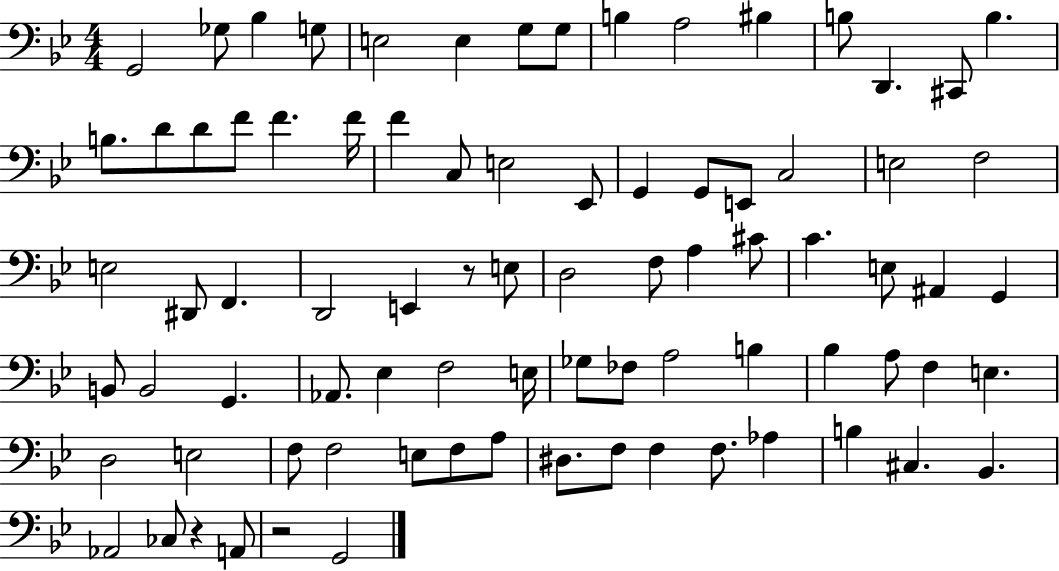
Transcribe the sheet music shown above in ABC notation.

X:1
T:
M:4/4
L:1/8
K:Bb clef=bass
G,,4 _G, B,2 =G, | =E,4 =E,2 G, G, | =B,2 A,4 ^B,2 | =B, D,,3 ^C,, =B,3 |
=B,3/2 D D F F3 F/2 | F2 C, =E,4 _E,, | G,,2 G,, =E,, C,4 | =E,4 F,4 |
=E,4 ^D,, F,,3 | D,,4 =E,,2 z =E, | D,4 F, A,2 ^C | C3 =E, ^A,,2 G,,2 |
=B,, =B,,4 G,,3 | _A,,3/2 E,2 F,4 =E,/2 | _G, _F, A,4 =B,2 | B,2 A, F,2 =E,3 |
D,4 =E,4 | F, F,4 =E, F, A, | ^D,3/2 F, F,2 F,3/2 _A,2 | =B,2 ^C,3 _B,,3 |
_A,,4 _C, z2 =A,, | z4 G,,4 |]